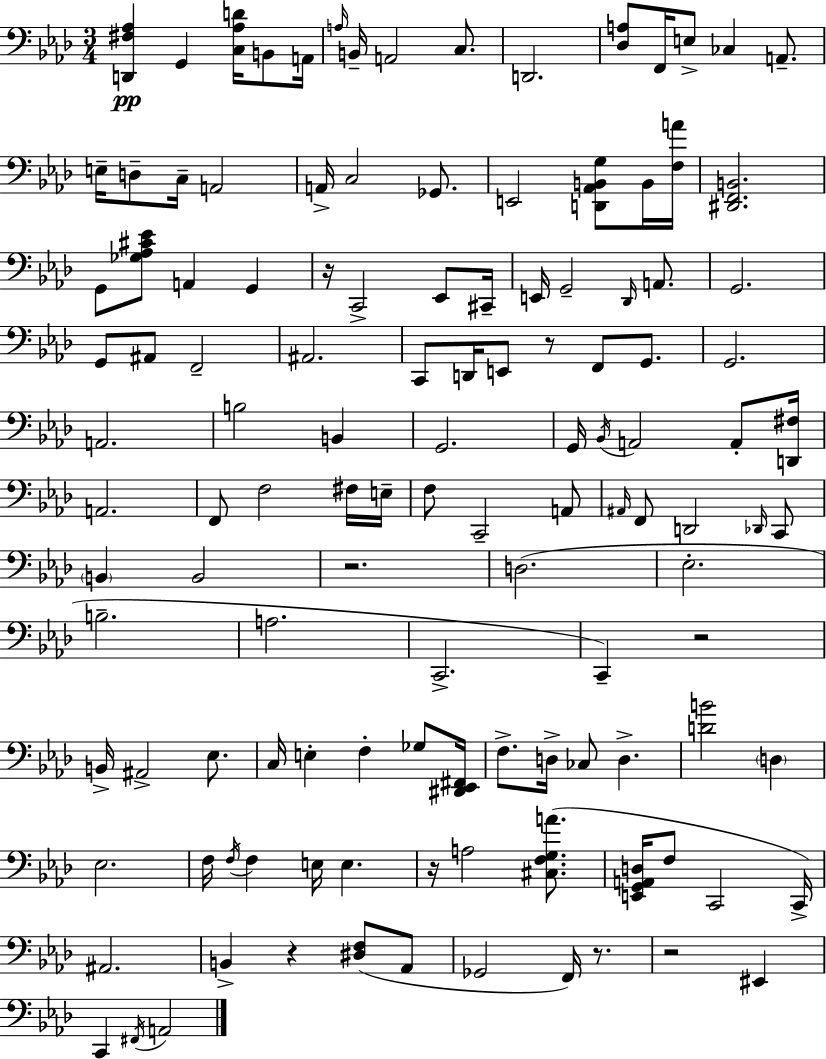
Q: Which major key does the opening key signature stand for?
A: Ab major